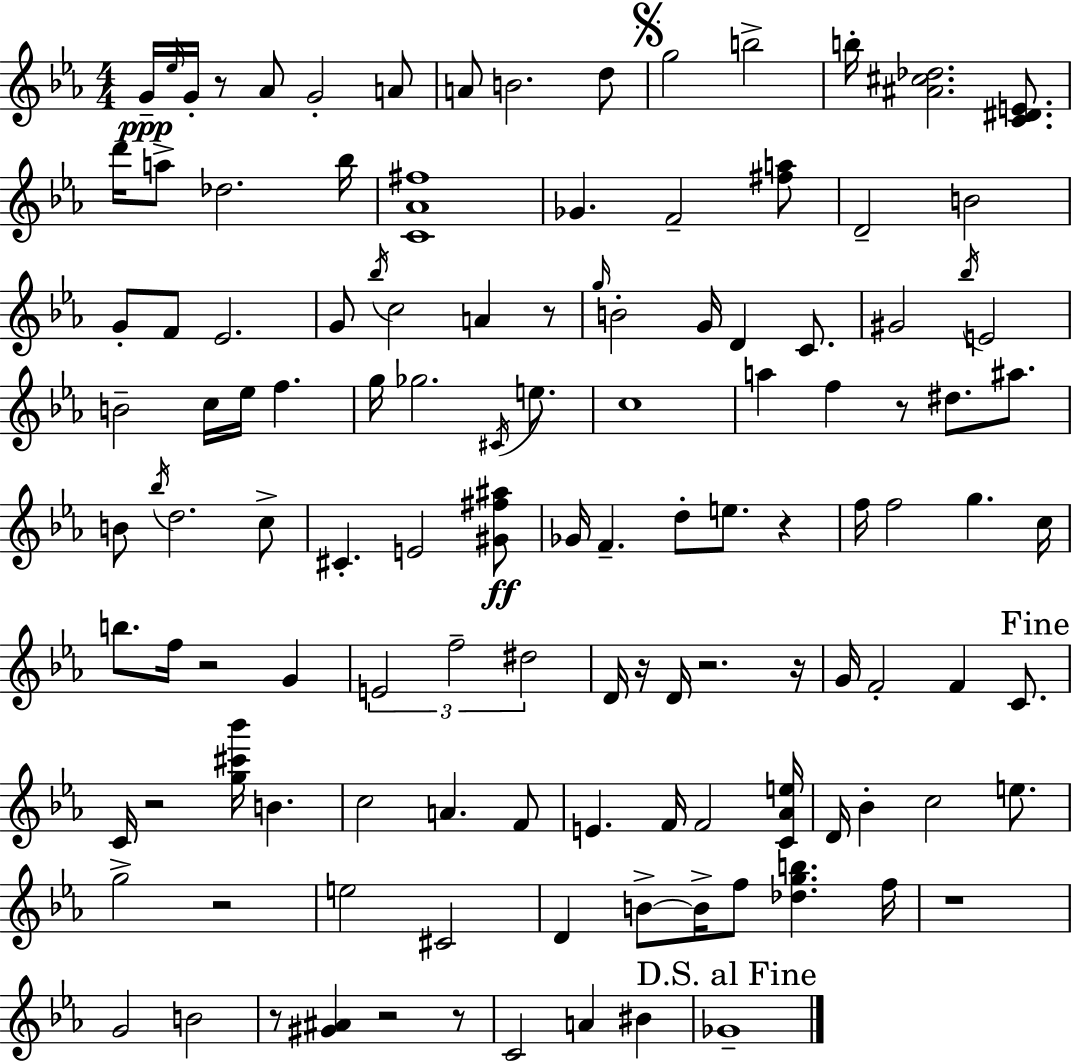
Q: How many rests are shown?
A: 14